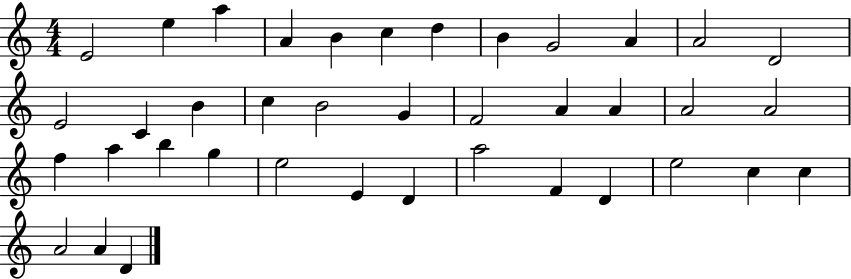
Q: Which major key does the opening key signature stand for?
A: C major